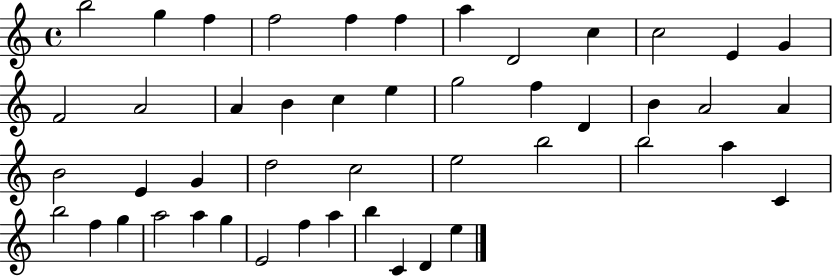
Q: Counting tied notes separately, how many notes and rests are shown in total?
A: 47